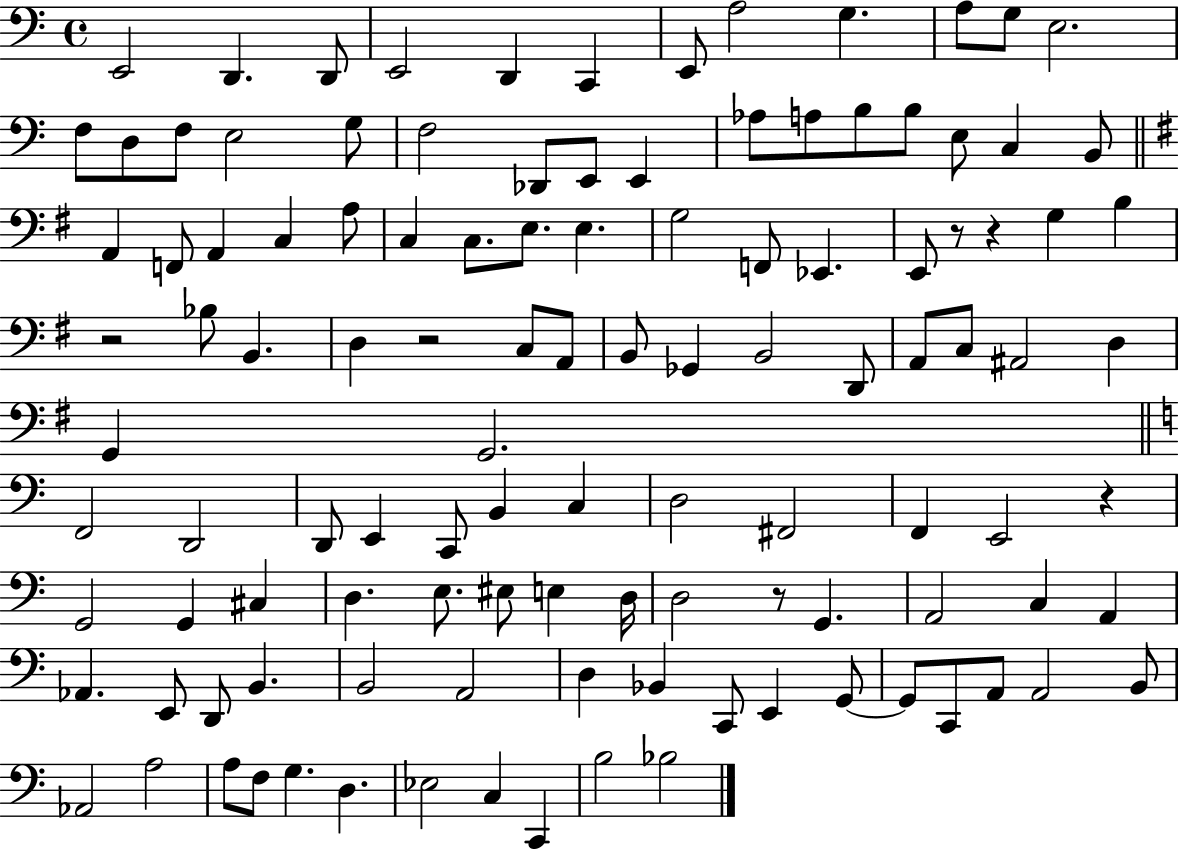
X:1
T:
M:C
L:1/8
K:C clef=bass
E,,4 D,,3 D,, | E,,4 D,,2 C,,2 | E,, A,4 G,3 | A, G, E,6 |
F, D, F, E,4 G, | F,4 _D,, E,, E,,2 | _A, =A, B, B, E, C,2 B,, ||
K:G clef=bass
A,,2 =F,, A,,2 C,2 A, | C,2 C,3/2 E,3/2 E,3 | G,4 =F,, _E,,3 | E,, z z2 G,2 B,2 |
z4 _B, =B,,3 | D,2 z4 C, A,, | B,, _G,,2 B,,4 D,, | A,, C, ^A,,4 D,2 |
G,,2 G,,6 ||
K:C clef=bass
F,,4 D,,4 | D,, E,,2 C,, B,,2 C,2 | D,4 ^F,,4 | F,,2 E,,4 z2 |
G,,4 G,,2 ^C,2 | D,3 E,3/2 ^E, =E,2 D,/2 | D,4 z G,,3 | A,,4 C,2 A,,2 |
_A,,3 E,, D,, B,,3 | B,,4 A,,4 | D,2 _B,,2 C,, E,,2 G,,- | G,, C,, A,, A,,4 B,, |
_A,,4 =A,4 | A, F, G,3 D,3 | _E,4 C,2 C,,2 | B,4 _B,4 |]